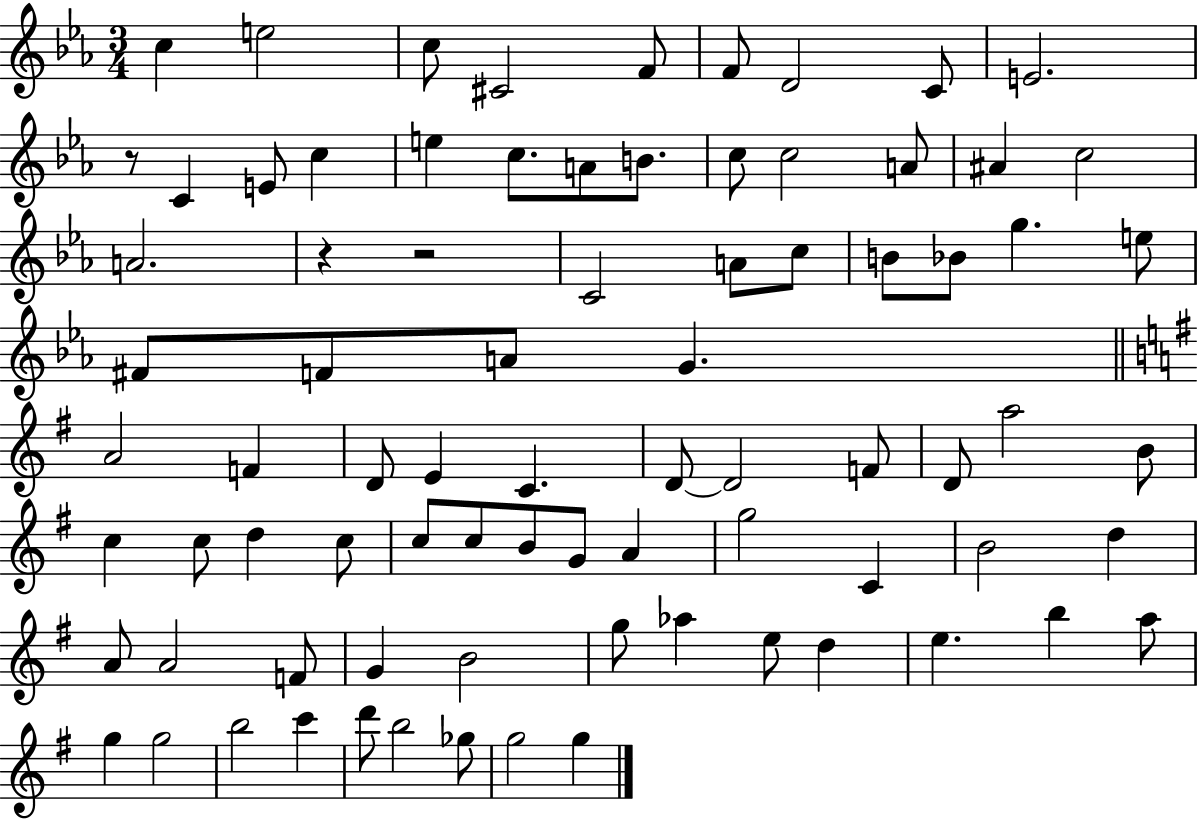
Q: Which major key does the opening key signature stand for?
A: Eb major